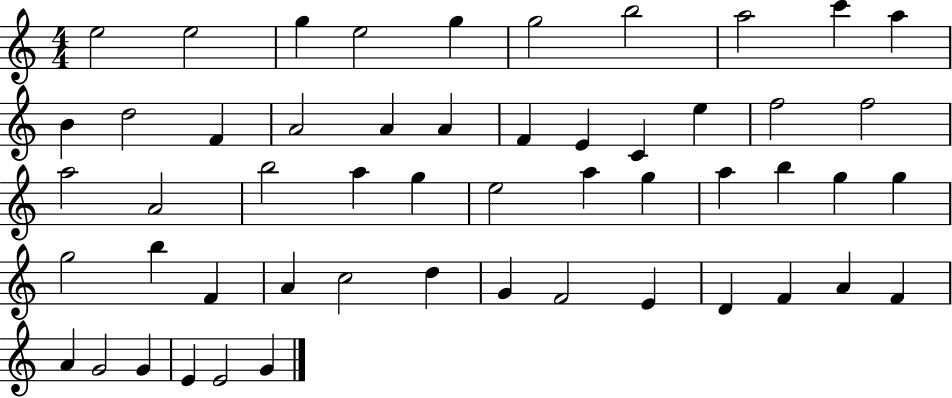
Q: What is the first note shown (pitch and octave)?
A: E5